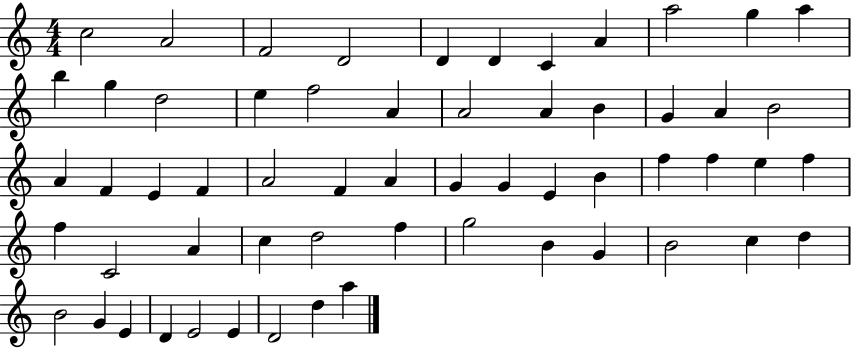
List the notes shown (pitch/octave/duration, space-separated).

C5/h A4/h F4/h D4/h D4/q D4/q C4/q A4/q A5/h G5/q A5/q B5/q G5/q D5/h E5/q F5/h A4/q A4/h A4/q B4/q G4/q A4/q B4/h A4/q F4/q E4/q F4/q A4/h F4/q A4/q G4/q G4/q E4/q B4/q F5/q F5/q E5/q F5/q F5/q C4/h A4/q C5/q D5/h F5/q G5/h B4/q G4/q B4/h C5/q D5/q B4/h G4/q E4/q D4/q E4/h E4/q D4/h D5/q A5/q